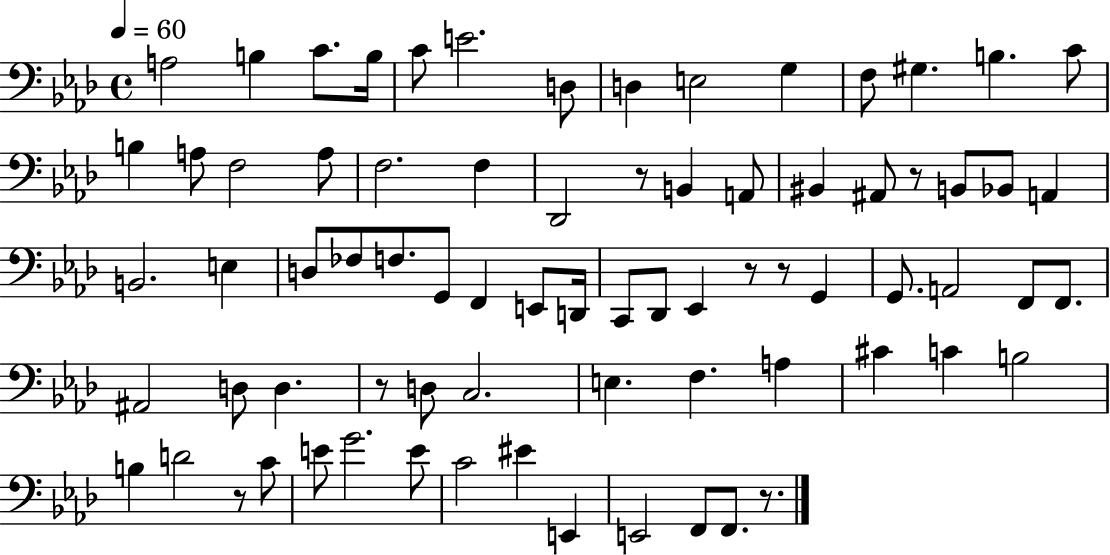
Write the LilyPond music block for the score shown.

{
  \clef bass
  \time 4/4
  \defaultTimeSignature
  \key aes \major
  \tempo 4 = 60
  a2 b4 c'8. b16 | c'8 e'2. d8 | d4 e2 g4 | f8 gis4. b4. c'8 | \break b4 a8 f2 a8 | f2. f4 | des,2 r8 b,4 a,8 | bis,4 ais,8 r8 b,8 bes,8 a,4 | \break b,2. e4 | d8 fes8 f8. g,8 f,4 e,8 d,16 | c,8 des,8 ees,4 r8 r8 g,4 | g,8. a,2 f,8 f,8. | \break ais,2 d8 d4. | r8 d8 c2. | e4. f4. a4 | cis'4 c'4 b2 | \break b4 d'2 r8 c'8 | e'8 g'2. e'8 | c'2 eis'4 e,4 | e,2 f,8 f,8. r8. | \break \bar "|."
}